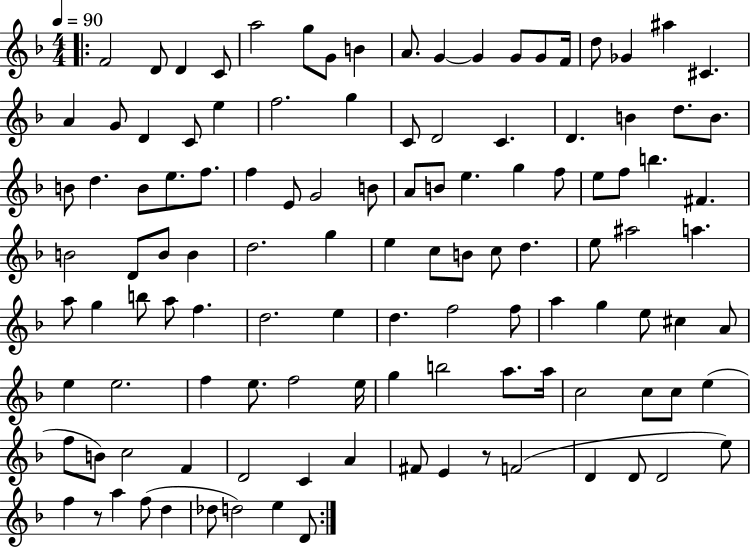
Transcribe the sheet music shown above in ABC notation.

X:1
T:
M:4/4
L:1/8
Q:1/4=90
K:F
|: F4 D D2 C | a4 g G =B2 | A3/2 G2- G2 G G F/2 | d _G2 ^a2 ^C3 |
A2 G D2 C e2 | f6 g2 | C D4 C3 | D3 =B2 d3/2 =B3/2 |
=B d3 =B e3/2 f3/2 | f2 E G4 =B | A =B e3 g2 f | e f =b3 ^F3 |
=B4 D =B =B2 | d6 g2 | e2 c =B c d3 | e ^a4 =a3 |
a g2 =b a f3 | d6 e2 | d3 f4 f | a2 g2 e ^c2 A |
e2 e6 | f2 e3/2 f4 e/2 | g2 =b4 a3/2 a/2 | c4 c c (e2 |
f =B) c4 F2 | D4 C2 A2 | ^F E2 z (=F4 | D2 D D4 e) |
f2 z a2 (f d2 | _d =d4) e2 =D :|